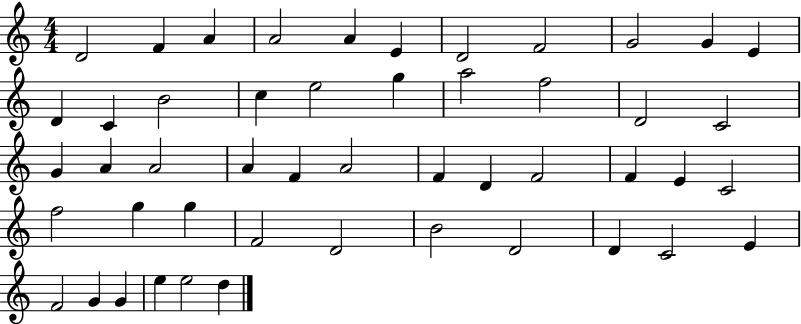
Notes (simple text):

D4/h F4/q A4/q A4/h A4/q E4/q D4/h F4/h G4/h G4/q E4/q D4/q C4/q B4/h C5/q E5/h G5/q A5/h F5/h D4/h C4/h G4/q A4/q A4/h A4/q F4/q A4/h F4/q D4/q F4/h F4/q E4/q C4/h F5/h G5/q G5/q F4/h D4/h B4/h D4/h D4/q C4/h E4/q F4/h G4/q G4/q E5/q E5/h D5/q